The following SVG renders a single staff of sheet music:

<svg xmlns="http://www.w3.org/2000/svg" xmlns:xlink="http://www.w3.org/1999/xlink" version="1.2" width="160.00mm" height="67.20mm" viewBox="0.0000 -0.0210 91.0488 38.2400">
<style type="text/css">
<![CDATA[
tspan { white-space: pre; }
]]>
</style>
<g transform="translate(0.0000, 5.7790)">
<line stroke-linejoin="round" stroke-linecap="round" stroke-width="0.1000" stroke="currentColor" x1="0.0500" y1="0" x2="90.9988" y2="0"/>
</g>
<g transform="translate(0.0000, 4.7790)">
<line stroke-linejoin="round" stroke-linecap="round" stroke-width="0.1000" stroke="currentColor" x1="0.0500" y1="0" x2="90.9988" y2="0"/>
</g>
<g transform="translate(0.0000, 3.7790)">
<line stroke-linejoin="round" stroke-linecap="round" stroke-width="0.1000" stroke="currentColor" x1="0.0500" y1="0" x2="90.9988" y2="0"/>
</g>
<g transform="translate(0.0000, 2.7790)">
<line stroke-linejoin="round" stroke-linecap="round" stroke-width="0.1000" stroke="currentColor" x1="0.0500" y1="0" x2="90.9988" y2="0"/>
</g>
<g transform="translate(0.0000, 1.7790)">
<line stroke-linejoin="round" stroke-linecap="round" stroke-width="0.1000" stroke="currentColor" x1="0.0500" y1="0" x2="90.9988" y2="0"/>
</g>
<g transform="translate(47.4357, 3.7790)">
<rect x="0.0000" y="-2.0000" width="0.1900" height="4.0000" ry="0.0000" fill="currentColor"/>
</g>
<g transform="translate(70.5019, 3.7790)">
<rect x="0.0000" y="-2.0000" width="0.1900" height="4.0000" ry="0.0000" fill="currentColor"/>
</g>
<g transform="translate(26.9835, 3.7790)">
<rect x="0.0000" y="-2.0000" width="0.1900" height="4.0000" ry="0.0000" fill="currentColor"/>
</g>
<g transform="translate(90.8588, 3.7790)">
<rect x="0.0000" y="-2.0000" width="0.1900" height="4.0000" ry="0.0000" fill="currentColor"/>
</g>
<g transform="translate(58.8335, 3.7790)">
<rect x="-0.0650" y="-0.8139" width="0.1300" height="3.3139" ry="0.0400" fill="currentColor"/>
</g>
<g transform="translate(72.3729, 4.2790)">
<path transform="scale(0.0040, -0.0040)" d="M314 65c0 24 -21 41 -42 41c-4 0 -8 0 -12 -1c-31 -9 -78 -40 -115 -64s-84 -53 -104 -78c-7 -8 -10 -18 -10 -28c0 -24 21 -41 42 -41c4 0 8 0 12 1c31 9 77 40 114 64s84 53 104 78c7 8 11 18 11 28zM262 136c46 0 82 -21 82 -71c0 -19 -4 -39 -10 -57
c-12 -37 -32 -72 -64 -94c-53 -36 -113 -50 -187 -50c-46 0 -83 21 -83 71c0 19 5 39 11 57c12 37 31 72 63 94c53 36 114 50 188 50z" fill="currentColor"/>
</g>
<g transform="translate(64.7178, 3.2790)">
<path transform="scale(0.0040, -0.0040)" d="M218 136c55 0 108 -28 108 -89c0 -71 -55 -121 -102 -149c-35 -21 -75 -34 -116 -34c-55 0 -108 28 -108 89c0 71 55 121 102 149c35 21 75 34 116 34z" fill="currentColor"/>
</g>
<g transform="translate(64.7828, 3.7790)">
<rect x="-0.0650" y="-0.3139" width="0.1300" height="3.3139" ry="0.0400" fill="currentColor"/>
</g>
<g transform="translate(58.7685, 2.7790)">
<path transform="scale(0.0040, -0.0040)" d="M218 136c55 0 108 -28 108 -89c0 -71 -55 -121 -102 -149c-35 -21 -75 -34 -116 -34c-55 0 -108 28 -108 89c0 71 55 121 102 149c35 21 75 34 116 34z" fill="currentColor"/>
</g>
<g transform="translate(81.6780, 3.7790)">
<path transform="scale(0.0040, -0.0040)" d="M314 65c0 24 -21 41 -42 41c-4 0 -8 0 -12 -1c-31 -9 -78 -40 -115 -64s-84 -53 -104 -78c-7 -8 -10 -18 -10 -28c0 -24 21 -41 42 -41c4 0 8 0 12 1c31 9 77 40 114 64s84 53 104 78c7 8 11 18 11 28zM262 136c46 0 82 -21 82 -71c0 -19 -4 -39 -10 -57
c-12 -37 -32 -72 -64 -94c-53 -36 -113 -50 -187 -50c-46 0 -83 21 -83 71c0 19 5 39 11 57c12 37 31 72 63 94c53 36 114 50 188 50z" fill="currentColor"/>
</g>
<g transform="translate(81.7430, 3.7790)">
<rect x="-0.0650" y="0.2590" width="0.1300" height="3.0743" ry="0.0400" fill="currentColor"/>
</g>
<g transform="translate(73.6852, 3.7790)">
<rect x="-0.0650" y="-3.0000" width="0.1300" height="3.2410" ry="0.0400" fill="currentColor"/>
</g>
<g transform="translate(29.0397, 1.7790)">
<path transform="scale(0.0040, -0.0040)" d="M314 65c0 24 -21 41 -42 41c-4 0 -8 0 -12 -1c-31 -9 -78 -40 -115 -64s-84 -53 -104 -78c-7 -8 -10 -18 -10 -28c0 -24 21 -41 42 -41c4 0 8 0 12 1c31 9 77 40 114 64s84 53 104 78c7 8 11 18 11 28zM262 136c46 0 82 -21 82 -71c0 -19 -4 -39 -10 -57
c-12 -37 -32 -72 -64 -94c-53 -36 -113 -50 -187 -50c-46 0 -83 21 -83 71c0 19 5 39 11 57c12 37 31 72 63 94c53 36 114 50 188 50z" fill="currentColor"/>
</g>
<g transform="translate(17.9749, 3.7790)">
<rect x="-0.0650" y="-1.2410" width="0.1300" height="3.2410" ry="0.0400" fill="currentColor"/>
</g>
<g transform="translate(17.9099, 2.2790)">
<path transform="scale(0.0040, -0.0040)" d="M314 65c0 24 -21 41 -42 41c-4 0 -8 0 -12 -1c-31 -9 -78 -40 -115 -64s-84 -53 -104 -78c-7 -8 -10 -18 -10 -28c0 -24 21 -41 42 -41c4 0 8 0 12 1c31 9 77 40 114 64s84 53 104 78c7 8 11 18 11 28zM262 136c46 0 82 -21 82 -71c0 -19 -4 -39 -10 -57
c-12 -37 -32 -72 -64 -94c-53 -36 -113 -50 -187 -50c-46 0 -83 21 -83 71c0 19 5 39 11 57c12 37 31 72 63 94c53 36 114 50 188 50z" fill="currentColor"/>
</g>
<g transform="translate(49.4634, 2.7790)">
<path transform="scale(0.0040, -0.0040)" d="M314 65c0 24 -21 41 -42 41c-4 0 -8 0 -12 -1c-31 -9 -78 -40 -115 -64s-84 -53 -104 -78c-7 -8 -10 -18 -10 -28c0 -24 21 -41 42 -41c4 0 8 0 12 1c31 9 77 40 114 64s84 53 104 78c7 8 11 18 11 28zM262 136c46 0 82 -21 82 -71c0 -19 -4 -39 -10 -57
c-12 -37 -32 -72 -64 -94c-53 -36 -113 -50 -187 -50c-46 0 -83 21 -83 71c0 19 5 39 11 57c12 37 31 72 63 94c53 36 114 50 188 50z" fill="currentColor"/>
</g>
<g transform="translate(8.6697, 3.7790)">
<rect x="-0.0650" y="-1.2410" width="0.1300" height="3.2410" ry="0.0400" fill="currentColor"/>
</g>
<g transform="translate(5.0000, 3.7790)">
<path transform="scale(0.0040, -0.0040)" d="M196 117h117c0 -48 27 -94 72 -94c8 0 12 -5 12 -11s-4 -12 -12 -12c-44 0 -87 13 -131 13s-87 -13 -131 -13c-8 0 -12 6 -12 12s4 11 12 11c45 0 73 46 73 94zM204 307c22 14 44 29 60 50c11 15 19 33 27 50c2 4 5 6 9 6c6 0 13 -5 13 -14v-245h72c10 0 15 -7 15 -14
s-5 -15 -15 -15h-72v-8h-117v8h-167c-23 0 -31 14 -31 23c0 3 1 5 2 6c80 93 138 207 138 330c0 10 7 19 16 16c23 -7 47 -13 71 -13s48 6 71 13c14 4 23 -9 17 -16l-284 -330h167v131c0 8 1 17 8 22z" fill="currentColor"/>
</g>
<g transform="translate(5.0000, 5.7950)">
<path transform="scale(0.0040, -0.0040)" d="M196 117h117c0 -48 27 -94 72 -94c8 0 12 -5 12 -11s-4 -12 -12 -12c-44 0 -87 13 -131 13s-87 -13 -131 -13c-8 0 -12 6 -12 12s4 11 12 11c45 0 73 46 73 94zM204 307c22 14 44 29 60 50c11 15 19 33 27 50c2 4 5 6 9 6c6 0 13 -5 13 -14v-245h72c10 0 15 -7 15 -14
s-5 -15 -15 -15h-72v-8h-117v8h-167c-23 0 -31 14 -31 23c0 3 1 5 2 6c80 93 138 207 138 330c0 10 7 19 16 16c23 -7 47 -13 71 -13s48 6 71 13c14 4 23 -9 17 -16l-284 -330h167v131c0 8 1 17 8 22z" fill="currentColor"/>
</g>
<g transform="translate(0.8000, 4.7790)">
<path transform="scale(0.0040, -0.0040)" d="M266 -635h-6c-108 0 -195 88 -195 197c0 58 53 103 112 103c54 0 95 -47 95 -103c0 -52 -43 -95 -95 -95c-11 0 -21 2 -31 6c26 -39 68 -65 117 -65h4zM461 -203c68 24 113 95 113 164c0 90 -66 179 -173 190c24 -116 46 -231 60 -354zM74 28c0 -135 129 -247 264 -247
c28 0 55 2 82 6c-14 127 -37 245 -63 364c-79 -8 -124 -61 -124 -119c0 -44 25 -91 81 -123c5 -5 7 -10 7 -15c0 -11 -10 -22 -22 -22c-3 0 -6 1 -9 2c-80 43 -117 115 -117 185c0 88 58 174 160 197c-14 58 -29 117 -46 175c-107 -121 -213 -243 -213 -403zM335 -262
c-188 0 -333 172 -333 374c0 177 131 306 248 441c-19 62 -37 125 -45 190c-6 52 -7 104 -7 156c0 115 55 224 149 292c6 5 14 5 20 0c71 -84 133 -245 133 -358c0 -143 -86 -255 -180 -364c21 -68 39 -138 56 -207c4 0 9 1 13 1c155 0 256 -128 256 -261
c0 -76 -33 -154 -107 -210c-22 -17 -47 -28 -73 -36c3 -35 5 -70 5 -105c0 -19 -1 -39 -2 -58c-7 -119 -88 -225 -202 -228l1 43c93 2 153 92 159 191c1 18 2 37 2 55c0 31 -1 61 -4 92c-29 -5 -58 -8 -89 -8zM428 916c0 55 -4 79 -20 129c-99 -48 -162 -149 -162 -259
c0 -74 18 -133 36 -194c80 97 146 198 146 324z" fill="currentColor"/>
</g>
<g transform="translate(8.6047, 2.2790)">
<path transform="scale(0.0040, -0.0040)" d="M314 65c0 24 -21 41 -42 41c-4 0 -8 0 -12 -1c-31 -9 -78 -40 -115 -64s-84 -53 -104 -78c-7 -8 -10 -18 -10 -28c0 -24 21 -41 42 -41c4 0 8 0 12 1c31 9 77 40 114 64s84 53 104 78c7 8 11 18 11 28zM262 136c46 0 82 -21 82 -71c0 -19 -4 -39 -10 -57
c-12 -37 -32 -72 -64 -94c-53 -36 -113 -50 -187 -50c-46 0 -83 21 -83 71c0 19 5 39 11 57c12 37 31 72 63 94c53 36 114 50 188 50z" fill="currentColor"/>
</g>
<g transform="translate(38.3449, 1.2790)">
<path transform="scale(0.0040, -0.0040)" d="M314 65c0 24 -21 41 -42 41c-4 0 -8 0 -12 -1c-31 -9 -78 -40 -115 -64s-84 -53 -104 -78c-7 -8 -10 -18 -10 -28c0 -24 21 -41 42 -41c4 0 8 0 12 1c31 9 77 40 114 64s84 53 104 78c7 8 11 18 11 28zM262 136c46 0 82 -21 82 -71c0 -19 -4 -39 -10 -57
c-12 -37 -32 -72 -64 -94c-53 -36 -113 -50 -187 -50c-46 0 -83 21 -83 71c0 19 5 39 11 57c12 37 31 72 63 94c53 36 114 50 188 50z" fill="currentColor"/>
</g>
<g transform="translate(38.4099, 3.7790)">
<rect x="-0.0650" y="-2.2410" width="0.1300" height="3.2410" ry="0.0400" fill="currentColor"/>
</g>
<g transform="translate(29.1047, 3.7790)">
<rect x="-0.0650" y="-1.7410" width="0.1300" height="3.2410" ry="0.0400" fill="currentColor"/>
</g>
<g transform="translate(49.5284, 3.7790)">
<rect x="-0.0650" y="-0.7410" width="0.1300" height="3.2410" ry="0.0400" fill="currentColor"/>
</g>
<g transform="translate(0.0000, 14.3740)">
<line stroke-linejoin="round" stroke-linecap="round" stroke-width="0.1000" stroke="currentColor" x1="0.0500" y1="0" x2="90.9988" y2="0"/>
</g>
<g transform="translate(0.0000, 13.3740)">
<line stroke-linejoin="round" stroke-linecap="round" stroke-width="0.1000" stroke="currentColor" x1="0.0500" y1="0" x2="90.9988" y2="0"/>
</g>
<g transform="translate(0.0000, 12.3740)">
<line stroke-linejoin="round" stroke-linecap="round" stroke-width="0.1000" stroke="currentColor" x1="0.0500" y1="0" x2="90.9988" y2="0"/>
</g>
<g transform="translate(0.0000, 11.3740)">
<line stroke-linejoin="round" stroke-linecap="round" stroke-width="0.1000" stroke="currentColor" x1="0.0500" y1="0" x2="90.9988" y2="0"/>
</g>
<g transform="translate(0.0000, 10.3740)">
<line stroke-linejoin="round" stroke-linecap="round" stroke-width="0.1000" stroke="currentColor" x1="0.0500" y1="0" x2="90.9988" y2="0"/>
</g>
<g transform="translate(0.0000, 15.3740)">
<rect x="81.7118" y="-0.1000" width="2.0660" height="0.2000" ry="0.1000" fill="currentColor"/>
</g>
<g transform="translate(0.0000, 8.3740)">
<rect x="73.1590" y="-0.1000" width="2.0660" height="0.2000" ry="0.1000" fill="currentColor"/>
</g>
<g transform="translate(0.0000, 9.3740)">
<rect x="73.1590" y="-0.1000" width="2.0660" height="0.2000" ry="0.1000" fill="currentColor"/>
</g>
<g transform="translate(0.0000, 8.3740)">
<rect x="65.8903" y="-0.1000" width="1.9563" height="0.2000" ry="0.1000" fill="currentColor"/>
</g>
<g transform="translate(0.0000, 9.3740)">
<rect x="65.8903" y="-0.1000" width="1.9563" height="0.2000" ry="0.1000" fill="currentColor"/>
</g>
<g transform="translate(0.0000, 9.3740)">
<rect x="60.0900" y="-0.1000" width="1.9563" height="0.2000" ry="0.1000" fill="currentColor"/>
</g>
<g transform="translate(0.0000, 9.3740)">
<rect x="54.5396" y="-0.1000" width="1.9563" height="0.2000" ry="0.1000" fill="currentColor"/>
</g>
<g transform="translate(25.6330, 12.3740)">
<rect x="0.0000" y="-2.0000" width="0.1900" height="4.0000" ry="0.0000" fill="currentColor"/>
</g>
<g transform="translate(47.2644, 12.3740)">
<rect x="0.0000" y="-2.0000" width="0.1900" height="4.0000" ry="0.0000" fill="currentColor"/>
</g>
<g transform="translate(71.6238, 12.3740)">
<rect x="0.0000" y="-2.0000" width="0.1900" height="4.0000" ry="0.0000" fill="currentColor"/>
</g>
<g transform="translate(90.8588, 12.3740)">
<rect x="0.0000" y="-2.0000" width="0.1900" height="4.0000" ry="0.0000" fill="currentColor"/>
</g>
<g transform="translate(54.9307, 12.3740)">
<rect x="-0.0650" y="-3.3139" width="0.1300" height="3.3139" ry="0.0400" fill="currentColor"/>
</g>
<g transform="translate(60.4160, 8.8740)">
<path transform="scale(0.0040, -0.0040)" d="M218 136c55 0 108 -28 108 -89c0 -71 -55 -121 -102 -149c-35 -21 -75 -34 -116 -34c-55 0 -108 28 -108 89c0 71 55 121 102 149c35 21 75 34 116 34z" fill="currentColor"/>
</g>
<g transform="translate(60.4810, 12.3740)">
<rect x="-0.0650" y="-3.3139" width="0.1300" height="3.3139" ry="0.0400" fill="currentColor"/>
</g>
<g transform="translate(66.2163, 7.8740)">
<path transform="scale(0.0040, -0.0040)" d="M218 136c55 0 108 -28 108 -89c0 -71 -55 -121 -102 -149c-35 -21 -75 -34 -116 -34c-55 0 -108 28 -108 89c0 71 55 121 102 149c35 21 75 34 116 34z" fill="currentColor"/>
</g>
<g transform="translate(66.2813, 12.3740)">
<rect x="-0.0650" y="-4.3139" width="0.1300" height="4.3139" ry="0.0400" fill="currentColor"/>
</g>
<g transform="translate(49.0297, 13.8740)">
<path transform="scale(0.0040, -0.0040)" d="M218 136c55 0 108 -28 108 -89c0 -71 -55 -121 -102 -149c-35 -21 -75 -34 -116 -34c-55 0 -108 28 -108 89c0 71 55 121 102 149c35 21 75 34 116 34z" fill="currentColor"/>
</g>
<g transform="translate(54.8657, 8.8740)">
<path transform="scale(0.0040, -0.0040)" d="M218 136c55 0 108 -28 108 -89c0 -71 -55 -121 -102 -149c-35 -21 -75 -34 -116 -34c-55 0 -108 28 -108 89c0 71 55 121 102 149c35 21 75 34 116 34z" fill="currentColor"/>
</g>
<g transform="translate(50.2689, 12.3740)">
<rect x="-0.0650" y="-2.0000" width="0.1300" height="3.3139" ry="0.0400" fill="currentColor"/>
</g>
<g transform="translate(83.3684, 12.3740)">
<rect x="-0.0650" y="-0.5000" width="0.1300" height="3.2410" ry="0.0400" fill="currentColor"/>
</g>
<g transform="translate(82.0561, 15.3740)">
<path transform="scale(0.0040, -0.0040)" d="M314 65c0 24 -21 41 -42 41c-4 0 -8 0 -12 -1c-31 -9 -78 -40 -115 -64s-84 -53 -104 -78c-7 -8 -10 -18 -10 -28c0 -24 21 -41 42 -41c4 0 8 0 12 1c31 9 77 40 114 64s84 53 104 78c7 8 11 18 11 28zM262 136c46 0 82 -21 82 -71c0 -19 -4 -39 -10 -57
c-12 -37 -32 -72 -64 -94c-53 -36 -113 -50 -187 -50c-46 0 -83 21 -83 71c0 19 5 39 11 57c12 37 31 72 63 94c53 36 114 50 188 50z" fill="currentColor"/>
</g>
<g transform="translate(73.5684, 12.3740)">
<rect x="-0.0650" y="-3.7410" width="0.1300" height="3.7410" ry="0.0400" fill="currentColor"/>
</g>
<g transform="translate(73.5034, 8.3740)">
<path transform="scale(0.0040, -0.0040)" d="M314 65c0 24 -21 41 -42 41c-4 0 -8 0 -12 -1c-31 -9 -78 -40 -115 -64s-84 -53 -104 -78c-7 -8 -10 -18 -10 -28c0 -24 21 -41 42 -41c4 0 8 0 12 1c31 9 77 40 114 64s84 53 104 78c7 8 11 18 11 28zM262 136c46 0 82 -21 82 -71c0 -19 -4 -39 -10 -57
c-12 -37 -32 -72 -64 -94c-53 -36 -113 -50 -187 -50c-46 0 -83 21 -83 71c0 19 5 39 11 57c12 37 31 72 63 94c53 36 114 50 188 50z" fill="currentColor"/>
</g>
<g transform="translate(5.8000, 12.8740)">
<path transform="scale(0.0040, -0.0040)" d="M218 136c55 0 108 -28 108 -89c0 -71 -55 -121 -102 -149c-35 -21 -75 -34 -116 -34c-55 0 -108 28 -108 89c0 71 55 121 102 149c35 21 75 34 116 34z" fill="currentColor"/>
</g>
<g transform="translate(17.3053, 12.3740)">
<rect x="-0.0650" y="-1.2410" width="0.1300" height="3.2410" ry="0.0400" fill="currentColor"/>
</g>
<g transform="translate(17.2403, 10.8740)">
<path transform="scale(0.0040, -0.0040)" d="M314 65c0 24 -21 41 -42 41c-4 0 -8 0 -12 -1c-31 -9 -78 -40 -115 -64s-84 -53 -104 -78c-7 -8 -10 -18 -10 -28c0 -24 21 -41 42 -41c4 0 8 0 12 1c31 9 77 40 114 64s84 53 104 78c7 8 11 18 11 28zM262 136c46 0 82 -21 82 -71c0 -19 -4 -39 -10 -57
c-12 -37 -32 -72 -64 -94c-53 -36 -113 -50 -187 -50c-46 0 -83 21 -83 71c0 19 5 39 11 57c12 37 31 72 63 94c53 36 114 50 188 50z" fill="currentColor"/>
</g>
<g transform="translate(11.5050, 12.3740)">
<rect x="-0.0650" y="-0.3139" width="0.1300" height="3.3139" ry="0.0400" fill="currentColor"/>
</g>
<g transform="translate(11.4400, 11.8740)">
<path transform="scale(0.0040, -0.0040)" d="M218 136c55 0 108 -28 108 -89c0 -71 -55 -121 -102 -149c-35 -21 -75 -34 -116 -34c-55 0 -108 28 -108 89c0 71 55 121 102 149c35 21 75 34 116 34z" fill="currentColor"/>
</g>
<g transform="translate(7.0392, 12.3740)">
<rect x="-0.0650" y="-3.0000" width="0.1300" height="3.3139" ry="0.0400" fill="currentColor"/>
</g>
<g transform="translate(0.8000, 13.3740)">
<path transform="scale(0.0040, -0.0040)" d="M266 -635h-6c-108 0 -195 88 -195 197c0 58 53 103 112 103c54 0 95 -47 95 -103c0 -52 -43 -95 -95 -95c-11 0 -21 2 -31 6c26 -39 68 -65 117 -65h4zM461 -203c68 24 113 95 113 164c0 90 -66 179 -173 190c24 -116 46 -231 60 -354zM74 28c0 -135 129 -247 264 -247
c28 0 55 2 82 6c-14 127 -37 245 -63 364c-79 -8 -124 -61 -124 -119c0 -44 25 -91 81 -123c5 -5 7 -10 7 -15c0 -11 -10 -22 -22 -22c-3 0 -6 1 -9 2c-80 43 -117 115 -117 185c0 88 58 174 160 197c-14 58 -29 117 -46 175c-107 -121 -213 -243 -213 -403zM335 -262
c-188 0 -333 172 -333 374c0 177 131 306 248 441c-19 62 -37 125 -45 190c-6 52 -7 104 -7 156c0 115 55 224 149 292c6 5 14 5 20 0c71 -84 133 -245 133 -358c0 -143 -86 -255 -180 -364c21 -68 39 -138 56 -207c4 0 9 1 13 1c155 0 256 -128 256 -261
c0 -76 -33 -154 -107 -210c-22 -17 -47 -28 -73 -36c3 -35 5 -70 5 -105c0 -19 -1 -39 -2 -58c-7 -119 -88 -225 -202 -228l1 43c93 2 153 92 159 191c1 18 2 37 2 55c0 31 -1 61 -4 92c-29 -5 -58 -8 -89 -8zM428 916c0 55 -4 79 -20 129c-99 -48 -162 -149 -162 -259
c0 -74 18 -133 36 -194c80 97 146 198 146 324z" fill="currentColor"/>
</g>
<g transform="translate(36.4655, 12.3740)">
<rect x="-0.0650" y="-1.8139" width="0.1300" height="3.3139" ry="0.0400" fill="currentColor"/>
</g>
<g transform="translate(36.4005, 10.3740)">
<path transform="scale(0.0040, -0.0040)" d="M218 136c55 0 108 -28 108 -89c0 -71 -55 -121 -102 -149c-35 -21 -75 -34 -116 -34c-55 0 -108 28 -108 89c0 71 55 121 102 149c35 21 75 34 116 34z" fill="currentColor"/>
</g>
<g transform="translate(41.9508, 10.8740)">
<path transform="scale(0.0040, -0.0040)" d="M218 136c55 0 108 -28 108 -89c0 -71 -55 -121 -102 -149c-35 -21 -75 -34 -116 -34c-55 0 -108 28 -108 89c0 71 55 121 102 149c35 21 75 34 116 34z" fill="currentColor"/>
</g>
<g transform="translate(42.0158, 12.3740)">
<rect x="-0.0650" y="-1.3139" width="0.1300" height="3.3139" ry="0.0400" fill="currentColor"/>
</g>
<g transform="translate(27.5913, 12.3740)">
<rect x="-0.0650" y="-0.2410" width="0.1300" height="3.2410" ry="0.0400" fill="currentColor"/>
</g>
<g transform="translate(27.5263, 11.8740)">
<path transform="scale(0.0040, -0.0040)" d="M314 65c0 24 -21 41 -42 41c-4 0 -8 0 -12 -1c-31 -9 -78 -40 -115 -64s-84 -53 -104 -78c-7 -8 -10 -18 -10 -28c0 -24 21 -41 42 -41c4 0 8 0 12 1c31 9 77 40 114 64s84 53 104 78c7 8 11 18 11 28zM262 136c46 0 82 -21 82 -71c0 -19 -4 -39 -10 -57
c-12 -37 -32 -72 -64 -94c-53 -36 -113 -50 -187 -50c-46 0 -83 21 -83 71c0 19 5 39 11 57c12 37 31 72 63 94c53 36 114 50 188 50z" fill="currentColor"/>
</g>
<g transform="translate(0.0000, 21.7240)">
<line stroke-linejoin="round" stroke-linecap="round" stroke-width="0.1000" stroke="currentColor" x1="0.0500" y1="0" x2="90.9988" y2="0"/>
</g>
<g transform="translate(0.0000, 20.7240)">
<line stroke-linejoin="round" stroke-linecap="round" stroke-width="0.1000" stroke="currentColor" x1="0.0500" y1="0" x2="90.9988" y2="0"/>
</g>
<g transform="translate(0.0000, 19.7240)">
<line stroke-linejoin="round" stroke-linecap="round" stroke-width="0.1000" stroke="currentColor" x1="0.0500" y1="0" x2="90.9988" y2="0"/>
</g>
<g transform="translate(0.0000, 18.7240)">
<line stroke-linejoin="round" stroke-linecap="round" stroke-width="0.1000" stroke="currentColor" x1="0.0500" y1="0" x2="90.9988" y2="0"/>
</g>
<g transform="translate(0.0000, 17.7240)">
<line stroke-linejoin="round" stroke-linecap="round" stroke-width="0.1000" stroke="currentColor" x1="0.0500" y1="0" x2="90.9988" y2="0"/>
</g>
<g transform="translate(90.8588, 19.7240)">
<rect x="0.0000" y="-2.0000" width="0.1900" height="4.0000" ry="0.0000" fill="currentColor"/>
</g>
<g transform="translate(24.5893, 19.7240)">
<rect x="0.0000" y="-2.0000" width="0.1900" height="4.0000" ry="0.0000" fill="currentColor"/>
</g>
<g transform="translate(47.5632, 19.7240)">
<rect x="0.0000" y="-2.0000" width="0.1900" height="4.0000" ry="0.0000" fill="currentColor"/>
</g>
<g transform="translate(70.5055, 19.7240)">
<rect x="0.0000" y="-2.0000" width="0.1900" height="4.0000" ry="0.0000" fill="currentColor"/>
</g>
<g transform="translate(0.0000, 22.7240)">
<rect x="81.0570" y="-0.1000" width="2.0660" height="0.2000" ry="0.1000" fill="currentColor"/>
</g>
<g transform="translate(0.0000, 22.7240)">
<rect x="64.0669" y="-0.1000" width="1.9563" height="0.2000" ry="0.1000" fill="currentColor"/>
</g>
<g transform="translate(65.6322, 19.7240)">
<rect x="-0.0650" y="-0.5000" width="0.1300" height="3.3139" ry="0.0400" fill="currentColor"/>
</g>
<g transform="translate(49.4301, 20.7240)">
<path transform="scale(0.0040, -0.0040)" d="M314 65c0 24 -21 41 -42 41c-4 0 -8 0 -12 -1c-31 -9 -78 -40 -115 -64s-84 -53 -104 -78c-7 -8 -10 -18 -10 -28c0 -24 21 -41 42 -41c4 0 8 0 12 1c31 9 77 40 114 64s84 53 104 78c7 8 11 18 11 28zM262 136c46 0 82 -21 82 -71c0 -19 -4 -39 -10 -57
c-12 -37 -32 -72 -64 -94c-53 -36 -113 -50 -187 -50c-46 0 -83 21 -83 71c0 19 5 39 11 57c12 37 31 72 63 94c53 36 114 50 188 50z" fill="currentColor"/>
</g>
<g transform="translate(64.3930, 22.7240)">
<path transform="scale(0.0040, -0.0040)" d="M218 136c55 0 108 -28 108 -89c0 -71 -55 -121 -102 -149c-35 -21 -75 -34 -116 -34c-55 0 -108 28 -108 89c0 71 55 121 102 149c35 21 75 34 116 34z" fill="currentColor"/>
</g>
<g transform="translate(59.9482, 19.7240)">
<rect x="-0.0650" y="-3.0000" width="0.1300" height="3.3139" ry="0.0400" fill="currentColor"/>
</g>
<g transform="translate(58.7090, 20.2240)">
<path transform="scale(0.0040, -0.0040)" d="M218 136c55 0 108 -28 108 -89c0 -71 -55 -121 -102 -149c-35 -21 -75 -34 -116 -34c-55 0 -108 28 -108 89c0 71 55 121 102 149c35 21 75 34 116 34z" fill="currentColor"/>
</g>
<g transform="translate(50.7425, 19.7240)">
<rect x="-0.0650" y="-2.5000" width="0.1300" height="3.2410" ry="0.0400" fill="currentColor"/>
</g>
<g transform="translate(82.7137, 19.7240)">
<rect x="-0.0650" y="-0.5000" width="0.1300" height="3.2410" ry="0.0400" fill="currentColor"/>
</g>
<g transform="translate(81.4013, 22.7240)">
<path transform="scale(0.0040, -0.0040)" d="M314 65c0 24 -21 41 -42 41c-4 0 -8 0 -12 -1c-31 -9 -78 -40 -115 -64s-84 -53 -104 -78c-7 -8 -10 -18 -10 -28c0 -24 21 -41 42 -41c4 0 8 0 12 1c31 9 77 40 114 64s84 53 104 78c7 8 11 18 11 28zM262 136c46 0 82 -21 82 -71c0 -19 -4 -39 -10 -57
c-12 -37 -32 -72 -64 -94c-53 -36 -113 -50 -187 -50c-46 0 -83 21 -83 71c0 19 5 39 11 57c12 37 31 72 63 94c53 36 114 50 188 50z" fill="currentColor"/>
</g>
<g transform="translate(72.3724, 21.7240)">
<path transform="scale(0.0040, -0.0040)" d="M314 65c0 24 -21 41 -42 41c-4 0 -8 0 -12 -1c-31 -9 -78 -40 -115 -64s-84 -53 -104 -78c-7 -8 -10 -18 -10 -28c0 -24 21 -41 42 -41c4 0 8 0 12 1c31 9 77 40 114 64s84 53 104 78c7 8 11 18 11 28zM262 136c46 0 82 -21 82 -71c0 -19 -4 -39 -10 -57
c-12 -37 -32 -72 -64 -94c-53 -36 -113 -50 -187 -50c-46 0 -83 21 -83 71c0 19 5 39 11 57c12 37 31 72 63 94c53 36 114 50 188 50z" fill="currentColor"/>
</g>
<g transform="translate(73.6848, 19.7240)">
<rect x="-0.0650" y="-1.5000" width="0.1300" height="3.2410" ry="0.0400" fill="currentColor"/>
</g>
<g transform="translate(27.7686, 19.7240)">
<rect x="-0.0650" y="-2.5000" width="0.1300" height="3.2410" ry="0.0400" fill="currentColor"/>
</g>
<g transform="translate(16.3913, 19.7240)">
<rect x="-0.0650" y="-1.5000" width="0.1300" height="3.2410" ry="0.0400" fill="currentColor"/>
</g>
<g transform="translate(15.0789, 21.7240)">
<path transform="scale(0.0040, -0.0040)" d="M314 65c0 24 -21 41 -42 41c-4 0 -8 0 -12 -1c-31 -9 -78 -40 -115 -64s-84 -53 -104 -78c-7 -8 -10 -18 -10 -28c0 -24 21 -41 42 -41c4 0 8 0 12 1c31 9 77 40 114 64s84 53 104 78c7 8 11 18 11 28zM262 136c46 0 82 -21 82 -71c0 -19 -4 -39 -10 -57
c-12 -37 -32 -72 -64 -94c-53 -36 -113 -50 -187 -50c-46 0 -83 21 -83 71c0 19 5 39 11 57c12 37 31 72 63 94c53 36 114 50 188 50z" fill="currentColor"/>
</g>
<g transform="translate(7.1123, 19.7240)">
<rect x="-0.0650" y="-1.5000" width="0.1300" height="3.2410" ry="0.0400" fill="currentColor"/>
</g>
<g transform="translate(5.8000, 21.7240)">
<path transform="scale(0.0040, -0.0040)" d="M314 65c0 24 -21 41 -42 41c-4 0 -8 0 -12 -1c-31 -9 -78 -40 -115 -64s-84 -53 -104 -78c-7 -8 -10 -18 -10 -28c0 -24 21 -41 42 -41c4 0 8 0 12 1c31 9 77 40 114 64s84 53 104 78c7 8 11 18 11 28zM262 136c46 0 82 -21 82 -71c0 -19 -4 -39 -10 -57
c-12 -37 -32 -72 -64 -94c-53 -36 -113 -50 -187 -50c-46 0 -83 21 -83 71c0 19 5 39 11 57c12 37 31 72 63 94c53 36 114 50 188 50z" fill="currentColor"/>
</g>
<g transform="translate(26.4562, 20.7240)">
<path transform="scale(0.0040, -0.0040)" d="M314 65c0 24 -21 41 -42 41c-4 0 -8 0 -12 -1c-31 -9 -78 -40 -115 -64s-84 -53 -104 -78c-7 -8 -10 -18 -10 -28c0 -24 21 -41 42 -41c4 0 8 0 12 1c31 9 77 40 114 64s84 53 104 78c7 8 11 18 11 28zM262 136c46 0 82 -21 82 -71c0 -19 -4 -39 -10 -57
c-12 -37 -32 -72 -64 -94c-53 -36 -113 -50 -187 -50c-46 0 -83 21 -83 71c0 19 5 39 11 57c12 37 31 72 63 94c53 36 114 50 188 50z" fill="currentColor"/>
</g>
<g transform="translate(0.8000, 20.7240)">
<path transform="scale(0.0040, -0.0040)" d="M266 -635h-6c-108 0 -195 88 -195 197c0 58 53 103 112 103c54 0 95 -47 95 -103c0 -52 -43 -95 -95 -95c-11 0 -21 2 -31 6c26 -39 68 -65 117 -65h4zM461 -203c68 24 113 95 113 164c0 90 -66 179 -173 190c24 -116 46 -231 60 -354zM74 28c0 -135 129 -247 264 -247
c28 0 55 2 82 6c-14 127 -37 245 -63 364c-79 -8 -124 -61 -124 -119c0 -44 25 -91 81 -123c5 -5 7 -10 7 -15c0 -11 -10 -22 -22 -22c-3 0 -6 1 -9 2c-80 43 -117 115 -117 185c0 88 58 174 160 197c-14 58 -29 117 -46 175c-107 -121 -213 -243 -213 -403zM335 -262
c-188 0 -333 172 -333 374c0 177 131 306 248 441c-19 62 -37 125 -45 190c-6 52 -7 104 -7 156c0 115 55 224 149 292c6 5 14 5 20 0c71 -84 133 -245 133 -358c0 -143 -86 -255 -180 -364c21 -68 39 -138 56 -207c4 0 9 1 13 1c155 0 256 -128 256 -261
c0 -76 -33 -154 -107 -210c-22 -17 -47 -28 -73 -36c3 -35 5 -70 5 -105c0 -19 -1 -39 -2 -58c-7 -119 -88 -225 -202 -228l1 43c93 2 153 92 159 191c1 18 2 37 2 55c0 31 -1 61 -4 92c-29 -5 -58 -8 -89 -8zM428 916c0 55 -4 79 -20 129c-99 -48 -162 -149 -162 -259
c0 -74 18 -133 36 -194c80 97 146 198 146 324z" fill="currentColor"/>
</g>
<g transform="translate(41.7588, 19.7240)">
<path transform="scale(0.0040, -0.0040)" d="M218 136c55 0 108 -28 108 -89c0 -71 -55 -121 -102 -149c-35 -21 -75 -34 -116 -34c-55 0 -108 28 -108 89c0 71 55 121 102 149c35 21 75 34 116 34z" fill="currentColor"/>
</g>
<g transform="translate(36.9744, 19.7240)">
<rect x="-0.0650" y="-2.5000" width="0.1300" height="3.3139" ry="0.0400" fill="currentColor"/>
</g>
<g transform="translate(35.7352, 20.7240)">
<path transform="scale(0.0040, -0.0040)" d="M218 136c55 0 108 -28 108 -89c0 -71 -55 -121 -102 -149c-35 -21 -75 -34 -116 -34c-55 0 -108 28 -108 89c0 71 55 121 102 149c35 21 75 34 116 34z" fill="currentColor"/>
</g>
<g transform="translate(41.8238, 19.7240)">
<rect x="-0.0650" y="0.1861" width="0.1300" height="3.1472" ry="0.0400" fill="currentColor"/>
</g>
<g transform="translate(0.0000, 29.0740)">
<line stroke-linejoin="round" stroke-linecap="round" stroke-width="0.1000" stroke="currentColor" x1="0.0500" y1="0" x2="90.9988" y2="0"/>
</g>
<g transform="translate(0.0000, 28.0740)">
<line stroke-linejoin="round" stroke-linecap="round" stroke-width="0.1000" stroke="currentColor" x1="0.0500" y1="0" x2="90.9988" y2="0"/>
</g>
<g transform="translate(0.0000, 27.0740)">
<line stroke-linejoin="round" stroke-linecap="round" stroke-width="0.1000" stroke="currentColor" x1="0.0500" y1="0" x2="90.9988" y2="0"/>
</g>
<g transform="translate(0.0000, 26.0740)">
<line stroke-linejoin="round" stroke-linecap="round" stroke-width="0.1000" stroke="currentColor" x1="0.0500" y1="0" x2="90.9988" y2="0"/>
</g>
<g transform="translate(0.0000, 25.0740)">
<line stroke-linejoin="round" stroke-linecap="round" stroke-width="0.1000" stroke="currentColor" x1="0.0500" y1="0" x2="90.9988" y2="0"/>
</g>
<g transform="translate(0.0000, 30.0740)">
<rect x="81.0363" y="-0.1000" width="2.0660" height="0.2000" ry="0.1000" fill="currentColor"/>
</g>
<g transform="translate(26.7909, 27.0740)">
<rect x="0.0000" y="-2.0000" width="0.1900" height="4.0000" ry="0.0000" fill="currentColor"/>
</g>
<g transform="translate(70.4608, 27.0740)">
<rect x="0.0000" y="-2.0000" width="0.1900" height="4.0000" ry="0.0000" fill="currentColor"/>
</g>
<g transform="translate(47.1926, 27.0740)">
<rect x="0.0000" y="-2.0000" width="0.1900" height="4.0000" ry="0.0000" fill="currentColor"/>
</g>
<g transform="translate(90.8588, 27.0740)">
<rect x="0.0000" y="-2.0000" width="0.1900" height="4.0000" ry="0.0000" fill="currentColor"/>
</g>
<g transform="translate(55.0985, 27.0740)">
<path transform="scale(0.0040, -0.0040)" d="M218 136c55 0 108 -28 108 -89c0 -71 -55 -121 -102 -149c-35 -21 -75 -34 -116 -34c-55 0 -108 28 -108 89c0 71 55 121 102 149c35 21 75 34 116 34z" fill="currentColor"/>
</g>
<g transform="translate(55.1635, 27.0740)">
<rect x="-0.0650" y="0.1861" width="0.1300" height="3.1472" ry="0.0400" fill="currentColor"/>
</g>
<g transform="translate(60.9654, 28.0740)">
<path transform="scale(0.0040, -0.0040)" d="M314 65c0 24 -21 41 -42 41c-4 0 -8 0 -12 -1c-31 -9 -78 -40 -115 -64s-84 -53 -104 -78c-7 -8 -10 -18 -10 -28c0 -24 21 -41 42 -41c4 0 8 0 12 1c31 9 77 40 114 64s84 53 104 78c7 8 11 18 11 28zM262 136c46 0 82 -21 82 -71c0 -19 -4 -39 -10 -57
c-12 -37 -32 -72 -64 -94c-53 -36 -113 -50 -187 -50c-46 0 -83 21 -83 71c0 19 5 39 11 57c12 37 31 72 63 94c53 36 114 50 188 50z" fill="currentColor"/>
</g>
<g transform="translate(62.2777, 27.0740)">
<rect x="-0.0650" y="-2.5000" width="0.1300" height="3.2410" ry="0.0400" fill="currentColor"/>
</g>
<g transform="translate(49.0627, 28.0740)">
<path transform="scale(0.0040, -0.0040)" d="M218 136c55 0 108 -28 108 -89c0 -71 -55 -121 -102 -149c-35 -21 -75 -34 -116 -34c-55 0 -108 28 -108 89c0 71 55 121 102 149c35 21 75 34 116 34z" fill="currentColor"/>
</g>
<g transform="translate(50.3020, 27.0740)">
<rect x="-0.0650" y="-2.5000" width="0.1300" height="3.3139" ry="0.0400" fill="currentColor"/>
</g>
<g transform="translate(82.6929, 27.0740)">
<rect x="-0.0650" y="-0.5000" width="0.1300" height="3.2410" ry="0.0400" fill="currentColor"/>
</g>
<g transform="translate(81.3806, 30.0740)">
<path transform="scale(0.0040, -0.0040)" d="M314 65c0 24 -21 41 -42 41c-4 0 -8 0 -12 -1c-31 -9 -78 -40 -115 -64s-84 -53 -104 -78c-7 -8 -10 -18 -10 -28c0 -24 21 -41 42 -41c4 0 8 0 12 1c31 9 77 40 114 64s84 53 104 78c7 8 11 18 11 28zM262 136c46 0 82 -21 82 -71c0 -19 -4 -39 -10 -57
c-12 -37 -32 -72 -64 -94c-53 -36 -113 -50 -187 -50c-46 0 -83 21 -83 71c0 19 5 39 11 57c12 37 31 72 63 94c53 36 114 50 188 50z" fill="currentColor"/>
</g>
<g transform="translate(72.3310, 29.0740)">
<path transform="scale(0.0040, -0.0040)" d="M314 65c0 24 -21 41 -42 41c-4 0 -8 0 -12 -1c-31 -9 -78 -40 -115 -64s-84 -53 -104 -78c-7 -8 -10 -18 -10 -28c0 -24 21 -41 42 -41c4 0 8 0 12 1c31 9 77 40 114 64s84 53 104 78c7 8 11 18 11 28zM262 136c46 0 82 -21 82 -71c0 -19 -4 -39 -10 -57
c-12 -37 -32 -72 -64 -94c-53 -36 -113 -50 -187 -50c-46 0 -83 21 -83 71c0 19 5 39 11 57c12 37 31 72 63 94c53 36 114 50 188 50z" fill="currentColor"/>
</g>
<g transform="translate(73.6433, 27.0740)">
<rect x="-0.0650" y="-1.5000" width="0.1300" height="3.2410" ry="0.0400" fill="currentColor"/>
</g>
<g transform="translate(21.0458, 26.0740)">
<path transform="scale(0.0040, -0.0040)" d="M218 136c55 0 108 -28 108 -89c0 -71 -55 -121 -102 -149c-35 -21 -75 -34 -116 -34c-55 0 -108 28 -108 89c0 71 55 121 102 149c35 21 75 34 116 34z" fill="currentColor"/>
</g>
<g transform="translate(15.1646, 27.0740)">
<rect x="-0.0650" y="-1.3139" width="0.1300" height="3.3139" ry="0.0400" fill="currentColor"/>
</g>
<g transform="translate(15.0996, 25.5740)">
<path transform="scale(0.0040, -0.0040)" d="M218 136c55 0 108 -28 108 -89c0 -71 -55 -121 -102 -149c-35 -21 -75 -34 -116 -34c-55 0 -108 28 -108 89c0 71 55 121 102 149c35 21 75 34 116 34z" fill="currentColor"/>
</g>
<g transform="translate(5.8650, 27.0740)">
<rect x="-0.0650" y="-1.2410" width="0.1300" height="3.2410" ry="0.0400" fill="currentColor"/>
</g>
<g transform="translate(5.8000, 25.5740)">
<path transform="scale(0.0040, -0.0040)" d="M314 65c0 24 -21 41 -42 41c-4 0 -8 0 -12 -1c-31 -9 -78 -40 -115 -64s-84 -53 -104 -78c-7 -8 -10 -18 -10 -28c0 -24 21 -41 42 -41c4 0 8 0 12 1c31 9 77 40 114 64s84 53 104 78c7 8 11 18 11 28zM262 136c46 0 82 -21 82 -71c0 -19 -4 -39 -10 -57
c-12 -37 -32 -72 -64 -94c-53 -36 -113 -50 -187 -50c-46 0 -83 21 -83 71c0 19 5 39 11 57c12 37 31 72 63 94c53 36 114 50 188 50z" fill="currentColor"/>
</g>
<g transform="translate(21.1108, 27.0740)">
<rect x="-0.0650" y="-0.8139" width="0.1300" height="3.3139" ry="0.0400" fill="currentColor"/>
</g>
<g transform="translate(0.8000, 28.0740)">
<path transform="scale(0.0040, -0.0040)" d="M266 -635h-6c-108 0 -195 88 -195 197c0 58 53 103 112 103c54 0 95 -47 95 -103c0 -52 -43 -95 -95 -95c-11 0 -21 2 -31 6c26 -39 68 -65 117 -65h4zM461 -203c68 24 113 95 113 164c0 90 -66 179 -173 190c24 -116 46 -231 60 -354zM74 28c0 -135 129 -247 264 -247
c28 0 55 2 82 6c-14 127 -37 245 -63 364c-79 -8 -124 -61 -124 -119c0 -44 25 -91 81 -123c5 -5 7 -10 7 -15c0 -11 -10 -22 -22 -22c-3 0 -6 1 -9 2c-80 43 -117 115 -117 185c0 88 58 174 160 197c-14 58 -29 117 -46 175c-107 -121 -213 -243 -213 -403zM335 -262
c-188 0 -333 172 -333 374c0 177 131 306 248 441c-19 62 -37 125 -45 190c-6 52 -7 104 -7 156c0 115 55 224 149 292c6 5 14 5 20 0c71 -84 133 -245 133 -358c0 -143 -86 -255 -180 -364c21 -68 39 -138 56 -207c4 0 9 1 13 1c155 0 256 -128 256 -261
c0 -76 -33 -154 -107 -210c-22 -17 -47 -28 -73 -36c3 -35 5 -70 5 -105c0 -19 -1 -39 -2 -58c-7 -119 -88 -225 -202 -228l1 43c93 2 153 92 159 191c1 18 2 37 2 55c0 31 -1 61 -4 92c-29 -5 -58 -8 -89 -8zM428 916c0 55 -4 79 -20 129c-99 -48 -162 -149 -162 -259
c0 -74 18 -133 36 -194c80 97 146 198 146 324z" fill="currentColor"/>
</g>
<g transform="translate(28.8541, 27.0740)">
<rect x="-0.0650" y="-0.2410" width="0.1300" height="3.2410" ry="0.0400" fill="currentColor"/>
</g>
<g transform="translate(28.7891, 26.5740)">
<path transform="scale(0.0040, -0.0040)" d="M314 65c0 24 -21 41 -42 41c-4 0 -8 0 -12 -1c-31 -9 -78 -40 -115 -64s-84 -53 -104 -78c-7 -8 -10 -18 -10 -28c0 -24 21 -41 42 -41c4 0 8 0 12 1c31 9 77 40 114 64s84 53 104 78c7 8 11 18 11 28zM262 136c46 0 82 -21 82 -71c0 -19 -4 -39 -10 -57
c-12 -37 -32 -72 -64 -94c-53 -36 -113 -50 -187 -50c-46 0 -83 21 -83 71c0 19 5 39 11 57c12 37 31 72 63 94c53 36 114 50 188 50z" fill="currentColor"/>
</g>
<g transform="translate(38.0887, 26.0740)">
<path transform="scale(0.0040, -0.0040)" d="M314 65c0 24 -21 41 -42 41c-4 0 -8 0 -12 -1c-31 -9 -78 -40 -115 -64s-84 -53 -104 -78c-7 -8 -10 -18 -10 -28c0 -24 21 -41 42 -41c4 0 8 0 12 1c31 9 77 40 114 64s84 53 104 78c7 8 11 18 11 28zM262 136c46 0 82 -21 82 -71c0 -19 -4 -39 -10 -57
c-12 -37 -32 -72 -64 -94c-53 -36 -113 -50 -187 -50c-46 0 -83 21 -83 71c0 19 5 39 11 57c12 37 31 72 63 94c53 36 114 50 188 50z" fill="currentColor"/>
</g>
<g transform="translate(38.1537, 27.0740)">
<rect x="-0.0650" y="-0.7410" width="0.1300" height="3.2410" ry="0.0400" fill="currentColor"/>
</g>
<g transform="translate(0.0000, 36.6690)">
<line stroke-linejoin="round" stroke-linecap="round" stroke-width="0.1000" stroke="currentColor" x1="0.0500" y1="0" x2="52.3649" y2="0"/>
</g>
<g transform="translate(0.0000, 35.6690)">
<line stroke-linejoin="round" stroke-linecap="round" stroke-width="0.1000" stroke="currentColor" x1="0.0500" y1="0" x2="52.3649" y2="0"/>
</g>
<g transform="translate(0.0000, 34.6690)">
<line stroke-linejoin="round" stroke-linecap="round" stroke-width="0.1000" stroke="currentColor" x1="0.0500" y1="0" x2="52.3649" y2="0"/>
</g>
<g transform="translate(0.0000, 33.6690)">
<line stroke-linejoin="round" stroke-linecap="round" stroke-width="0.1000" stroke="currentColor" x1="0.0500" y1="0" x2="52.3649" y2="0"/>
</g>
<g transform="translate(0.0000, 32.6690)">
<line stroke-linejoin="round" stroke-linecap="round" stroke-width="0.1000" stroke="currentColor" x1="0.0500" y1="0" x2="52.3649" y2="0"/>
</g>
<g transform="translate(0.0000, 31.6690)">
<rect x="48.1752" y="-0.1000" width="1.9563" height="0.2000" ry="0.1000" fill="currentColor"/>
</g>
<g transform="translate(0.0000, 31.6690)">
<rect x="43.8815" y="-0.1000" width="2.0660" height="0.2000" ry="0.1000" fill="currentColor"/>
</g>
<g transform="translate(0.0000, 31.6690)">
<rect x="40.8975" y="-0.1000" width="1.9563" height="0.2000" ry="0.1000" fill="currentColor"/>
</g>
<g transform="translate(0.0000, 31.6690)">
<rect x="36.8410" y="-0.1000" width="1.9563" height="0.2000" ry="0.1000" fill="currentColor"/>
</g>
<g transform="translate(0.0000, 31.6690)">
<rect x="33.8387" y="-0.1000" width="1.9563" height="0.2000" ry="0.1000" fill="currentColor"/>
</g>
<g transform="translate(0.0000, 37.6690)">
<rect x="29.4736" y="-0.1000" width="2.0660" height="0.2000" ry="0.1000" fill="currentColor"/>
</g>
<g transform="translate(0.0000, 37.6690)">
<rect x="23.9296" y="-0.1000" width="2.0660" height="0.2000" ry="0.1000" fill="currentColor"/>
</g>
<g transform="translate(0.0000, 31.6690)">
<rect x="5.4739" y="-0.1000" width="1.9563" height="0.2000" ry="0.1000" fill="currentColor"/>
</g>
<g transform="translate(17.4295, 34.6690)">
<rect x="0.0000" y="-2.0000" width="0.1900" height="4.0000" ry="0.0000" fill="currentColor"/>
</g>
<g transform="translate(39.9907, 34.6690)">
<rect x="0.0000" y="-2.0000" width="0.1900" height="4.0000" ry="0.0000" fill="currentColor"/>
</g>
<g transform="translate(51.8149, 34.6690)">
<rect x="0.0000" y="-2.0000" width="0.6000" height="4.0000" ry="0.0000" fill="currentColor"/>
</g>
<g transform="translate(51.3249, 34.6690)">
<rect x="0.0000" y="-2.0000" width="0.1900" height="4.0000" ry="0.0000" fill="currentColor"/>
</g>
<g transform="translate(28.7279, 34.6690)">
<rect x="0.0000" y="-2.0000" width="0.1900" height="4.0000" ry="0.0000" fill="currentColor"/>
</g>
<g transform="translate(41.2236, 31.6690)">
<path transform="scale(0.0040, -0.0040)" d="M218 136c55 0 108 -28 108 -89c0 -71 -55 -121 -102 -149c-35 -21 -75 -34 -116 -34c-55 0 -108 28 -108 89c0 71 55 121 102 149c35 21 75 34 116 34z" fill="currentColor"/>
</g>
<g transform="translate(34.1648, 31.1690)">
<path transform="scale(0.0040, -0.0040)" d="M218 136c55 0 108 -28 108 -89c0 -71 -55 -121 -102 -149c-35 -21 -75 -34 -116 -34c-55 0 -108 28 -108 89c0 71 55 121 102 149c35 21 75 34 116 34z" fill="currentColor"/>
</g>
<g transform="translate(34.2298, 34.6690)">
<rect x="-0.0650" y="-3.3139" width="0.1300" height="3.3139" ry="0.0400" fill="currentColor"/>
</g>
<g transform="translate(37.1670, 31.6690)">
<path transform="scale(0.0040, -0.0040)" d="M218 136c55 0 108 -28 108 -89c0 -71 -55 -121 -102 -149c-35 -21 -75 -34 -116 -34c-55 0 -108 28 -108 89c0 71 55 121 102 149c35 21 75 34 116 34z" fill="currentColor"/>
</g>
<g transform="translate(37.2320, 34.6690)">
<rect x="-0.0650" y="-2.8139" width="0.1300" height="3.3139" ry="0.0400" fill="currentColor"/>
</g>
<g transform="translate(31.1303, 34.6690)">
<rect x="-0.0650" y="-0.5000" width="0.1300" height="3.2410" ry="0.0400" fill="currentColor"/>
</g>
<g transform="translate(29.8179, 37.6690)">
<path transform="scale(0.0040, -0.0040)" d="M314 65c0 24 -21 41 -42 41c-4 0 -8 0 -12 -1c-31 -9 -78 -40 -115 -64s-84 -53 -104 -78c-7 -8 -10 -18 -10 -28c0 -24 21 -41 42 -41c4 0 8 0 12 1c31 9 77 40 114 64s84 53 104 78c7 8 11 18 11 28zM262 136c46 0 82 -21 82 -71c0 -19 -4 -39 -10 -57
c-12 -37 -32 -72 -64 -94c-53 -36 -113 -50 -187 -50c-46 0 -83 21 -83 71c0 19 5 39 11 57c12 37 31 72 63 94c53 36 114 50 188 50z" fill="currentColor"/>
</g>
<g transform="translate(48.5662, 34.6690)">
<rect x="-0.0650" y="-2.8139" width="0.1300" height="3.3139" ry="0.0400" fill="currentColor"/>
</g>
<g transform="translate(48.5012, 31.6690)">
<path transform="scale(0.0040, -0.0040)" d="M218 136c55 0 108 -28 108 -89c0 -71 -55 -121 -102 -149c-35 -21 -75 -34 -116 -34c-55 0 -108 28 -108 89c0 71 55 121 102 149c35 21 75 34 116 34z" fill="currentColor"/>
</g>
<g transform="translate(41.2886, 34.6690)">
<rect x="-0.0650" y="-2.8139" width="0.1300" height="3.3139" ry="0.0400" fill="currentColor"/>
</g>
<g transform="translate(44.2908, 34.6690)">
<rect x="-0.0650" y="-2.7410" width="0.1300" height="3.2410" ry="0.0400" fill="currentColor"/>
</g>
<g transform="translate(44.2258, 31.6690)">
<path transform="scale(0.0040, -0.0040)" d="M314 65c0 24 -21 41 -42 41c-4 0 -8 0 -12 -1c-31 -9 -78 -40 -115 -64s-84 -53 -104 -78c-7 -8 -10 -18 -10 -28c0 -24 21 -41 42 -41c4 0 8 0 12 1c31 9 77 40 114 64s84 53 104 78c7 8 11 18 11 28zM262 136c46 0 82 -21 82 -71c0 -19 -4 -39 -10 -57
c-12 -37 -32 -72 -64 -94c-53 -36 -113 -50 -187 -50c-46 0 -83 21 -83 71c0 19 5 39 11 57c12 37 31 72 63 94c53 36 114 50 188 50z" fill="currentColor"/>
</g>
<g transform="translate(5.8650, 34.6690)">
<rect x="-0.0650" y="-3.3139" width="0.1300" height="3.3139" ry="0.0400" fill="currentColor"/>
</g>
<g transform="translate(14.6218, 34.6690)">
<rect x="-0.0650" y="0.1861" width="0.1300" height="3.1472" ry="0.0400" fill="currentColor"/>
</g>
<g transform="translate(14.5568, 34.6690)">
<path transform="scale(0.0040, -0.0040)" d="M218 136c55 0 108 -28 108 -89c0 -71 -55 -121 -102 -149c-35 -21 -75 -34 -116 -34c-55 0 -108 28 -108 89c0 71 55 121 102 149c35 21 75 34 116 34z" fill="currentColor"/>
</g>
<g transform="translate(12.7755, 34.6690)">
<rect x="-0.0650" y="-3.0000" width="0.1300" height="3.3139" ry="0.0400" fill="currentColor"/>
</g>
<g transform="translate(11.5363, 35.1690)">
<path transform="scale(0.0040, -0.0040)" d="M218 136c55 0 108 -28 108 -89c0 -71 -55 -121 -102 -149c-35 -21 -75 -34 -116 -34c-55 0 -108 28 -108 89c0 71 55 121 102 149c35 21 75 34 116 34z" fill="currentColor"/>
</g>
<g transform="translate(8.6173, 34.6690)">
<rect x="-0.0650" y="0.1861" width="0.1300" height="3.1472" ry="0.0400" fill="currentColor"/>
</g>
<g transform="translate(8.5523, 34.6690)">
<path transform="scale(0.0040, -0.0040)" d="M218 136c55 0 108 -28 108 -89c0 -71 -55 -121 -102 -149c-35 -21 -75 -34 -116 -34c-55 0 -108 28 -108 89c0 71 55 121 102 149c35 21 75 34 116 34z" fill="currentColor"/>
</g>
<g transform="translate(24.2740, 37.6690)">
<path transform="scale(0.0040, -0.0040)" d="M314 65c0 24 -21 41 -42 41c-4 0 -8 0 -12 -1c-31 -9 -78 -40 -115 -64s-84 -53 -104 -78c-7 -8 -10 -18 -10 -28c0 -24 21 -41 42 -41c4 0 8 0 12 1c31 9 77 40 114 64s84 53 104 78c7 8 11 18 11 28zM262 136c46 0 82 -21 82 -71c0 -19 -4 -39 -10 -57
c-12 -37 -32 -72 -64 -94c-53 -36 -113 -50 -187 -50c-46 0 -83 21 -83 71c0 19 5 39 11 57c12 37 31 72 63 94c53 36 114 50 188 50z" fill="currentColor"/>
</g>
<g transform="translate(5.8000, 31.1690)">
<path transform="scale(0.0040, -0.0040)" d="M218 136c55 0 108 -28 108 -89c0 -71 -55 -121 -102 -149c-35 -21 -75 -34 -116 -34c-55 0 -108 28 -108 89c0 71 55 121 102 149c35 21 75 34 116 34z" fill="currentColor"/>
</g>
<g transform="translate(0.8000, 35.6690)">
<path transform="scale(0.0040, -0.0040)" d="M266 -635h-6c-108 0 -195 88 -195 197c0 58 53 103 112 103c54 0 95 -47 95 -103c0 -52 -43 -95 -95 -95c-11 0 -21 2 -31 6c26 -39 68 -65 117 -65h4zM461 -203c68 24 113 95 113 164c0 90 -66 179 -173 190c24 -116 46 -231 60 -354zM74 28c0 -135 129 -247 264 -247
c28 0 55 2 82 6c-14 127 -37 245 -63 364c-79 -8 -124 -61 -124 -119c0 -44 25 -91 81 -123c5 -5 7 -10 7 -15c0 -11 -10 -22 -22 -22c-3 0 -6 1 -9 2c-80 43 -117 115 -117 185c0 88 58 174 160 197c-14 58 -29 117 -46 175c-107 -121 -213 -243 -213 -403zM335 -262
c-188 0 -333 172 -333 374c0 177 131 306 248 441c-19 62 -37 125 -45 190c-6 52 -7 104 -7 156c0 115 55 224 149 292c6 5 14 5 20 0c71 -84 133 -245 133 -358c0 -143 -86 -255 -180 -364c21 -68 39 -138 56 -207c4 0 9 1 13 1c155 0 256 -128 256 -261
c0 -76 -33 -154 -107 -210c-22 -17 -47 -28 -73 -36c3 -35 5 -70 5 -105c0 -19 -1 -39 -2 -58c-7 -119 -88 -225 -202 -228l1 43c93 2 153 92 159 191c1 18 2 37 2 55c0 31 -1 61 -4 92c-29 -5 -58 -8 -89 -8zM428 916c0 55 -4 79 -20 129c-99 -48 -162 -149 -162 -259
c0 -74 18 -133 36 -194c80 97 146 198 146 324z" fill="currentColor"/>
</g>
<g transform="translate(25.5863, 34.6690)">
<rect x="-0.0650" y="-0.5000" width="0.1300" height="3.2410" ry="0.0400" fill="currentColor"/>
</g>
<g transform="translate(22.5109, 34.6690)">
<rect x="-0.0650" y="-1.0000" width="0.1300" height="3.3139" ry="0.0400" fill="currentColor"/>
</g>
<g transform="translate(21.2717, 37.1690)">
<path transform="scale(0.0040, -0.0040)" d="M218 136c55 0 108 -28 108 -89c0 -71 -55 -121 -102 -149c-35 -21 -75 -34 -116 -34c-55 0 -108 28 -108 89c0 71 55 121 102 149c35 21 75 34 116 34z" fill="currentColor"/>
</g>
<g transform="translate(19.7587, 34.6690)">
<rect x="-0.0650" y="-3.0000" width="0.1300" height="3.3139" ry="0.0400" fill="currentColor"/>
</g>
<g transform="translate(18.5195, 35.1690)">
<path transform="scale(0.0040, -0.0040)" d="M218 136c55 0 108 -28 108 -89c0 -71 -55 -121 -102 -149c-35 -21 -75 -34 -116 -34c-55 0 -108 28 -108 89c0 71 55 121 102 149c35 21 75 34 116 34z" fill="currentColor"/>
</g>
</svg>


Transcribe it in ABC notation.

X:1
T:
M:4/4
L:1/8
K:C
e4 e4 | f4 g4 | d4 d2 c2 | A4 B4 |
A2 c2 e4 | c4 f2 e2 | F2 b2 b2 d'2 | c'4 C4 |
E4 E4 | G4 G2 B2 | G4 A2 C2 | E4 C4 |
e4 e2 d2 | c4 d4 | G2 B2 G4 | E4 C4 |
b2 B2 A2 B2 | A2 D2 C4 | C4 b2 a2 | a2 a4 a2 |]